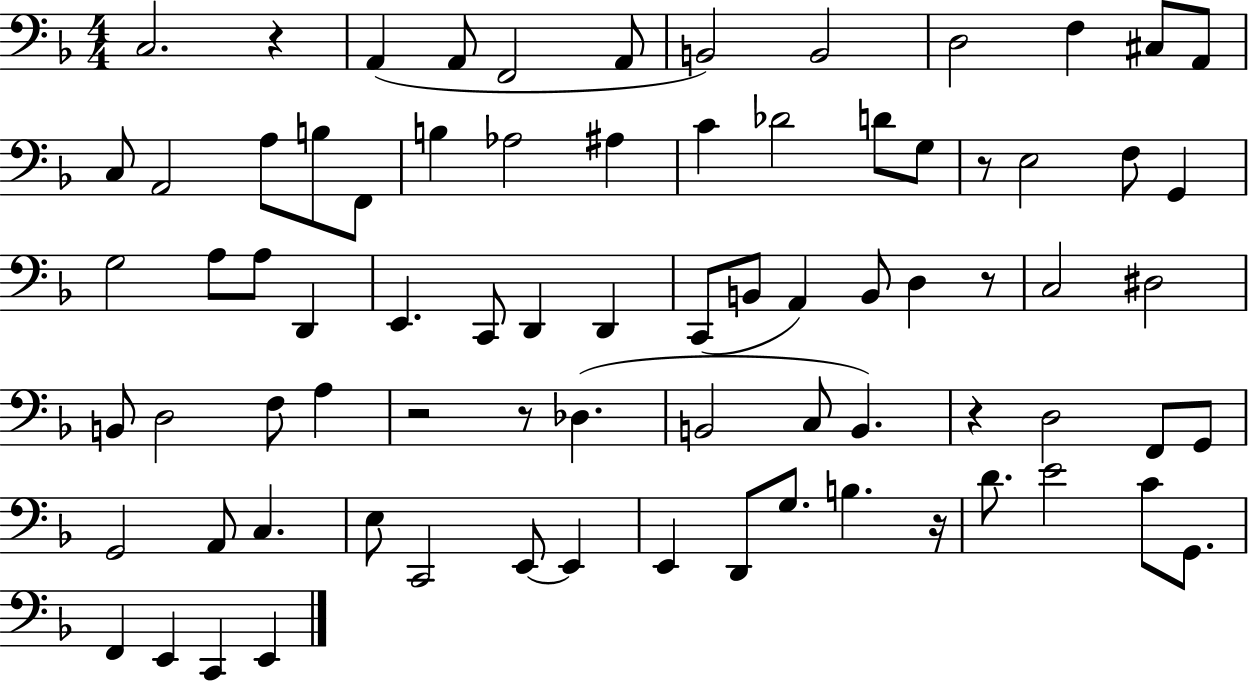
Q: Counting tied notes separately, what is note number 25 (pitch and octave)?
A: F3